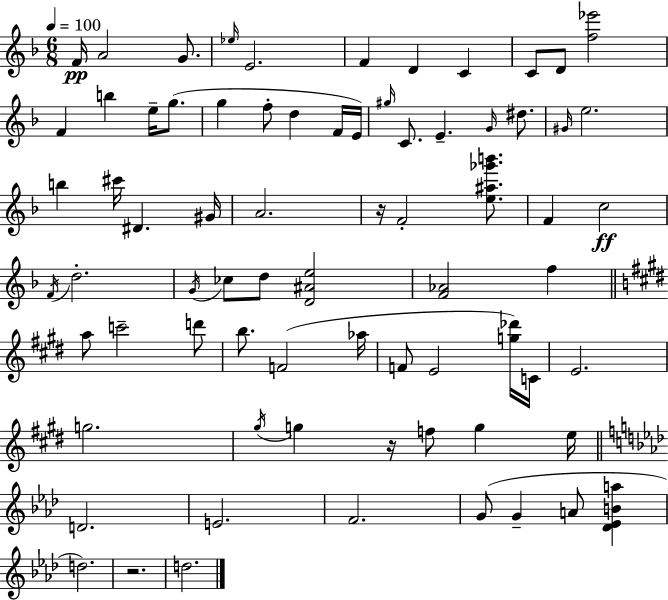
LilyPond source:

{
  \clef treble
  \numericTimeSignature
  \time 6/8
  \key d \minor
  \tempo 4 = 100
  f'16\pp a'2 g'8. | \grace { ees''16 } e'2. | f'4 d'4 c'4 | c'8 d'8 <f'' ees'''>2 | \break f'4 b''4 e''16-- g''8.( | g''4 f''8-. d''4 f'16 e'16) | \grace { gis''16 } c'8. e'4.-- \grace { g'16 } dis''8. | \grace { gis'16 } e''2. | \break b''4 cis'''16 dis'4. gis'16 | a'2. | r16 f'2-. <e'' ais'' ges''' b'''>8. | f'4 c''2\ff | \break \acciaccatura { f'16 } d''2.-. | \acciaccatura { g'16 } ces''8 d''8 <d' ais' e''>2 | <f' aes'>2 f''4 | \bar "||" \break \key e \major a''8 c'''2-- d'''8 | b''8. f'2( aes''16 | f'8 e'2 <g'' des'''>16) c'16 | e'2. | \break g''2. | \acciaccatura { gis''16 } g''4 r16 f''8 g''4 e''16 | \bar "||" \break \key aes \major d'2. | e'2. | f'2. | g'8( g'4-- a'8 <des' ees' b' a''>4 | \break d''2.) | r2. | d''2. | \bar "|."
}